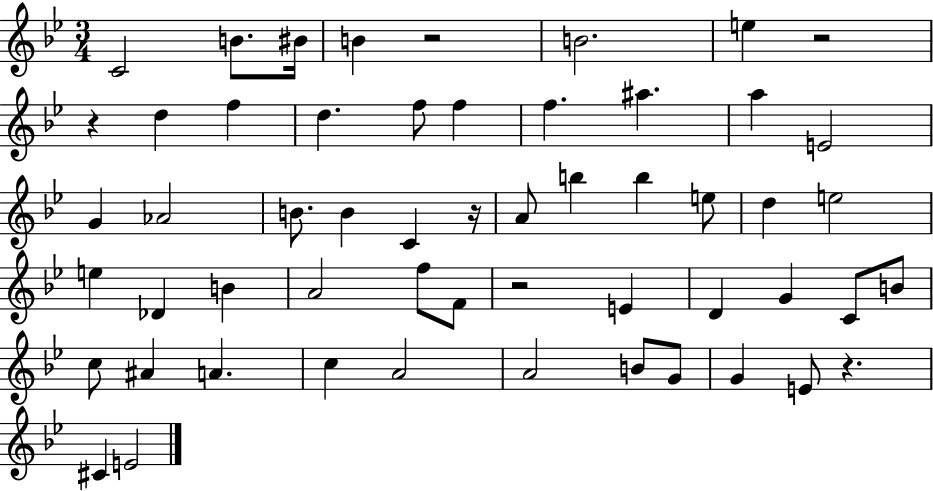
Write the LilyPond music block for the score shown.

{
  \clef treble
  \numericTimeSignature
  \time 3/4
  \key bes \major
  c'2 b'8. bis'16 | b'4 r2 | b'2. | e''4 r2 | \break r4 d''4 f''4 | d''4. f''8 f''4 | f''4. ais''4. | a''4 e'2 | \break g'4 aes'2 | b'8. b'4 c'4 r16 | a'8 b''4 b''4 e''8 | d''4 e''2 | \break e''4 des'4 b'4 | a'2 f''8 f'8 | r2 e'4 | d'4 g'4 c'8 b'8 | \break c''8 ais'4 a'4. | c''4 a'2 | a'2 b'8 g'8 | g'4 e'8 r4. | \break cis'4 e'2 | \bar "|."
}